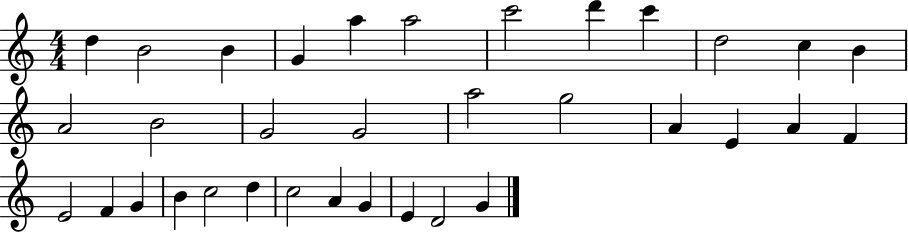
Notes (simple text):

D5/q B4/h B4/q G4/q A5/q A5/h C6/h D6/q C6/q D5/h C5/q B4/q A4/h B4/h G4/h G4/h A5/h G5/h A4/q E4/q A4/q F4/q E4/h F4/q G4/q B4/q C5/h D5/q C5/h A4/q G4/q E4/q D4/h G4/q